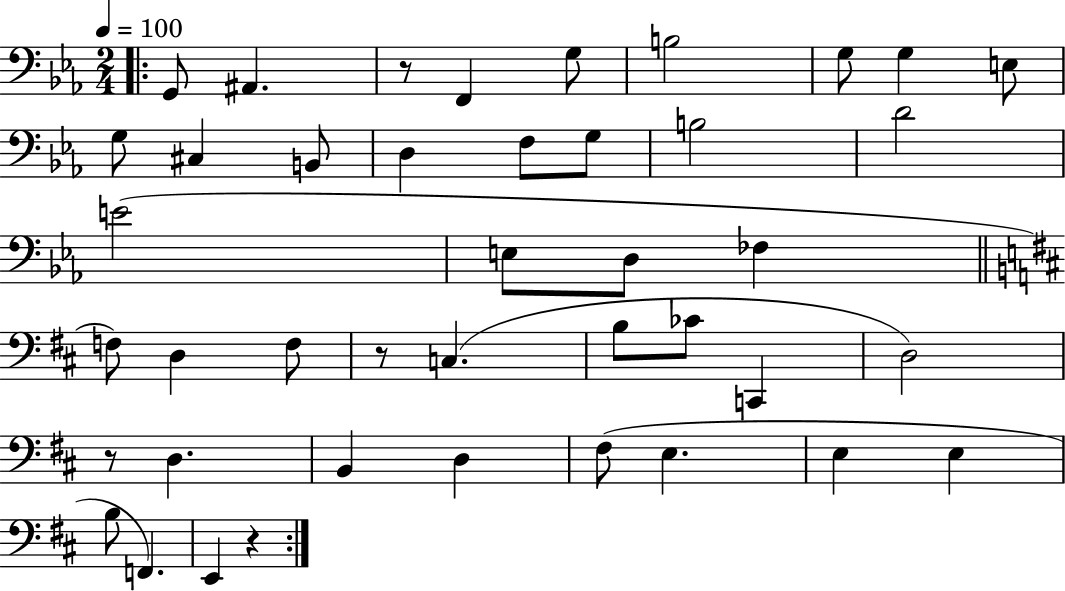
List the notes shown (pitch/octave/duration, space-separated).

G2/e A#2/q. R/e F2/q G3/e B3/h G3/e G3/q E3/e G3/e C#3/q B2/e D3/q F3/e G3/e B3/h D4/h E4/h E3/e D3/e Fb3/q F3/e D3/q F3/e R/e C3/q. B3/e Cb4/e C2/q D3/h R/e D3/q. B2/q D3/q F#3/e E3/q. E3/q E3/q B3/e F2/q. E2/q R/q